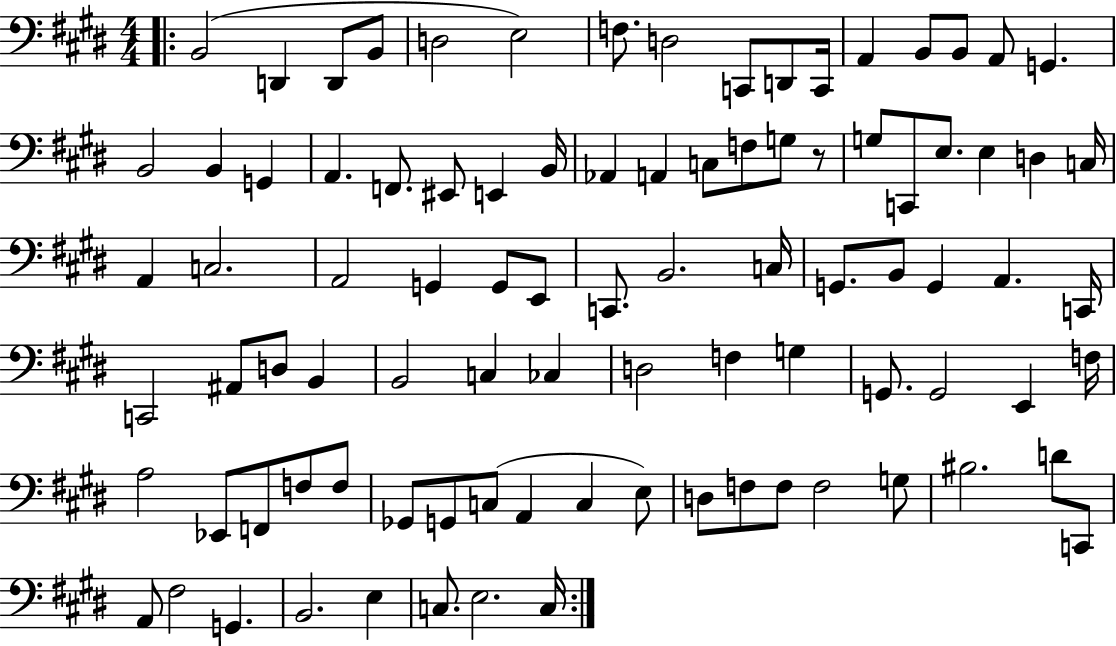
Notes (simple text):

B2/h D2/q D2/e B2/e D3/h E3/h F3/e. D3/h C2/e D2/e C2/s A2/q B2/e B2/e A2/e G2/q. B2/h B2/q G2/q A2/q. F2/e. E#2/e E2/q B2/s Ab2/q A2/q C3/e F3/e G3/e R/e G3/e C2/e E3/e. E3/q D3/q C3/s A2/q C3/h. A2/h G2/q G2/e E2/e C2/e. B2/h. C3/s G2/e. B2/e G2/q A2/q. C2/s C2/h A#2/e D3/e B2/q B2/h C3/q Cb3/q D3/h F3/q G3/q G2/e. G2/h E2/q F3/s A3/h Eb2/e F2/e F3/e F3/e Gb2/e G2/e C3/e A2/q C3/q E3/e D3/e F3/e F3/e F3/h G3/e B#3/h. D4/e C2/e A2/e F#3/h G2/q. B2/h. E3/q C3/e. E3/h. C3/s